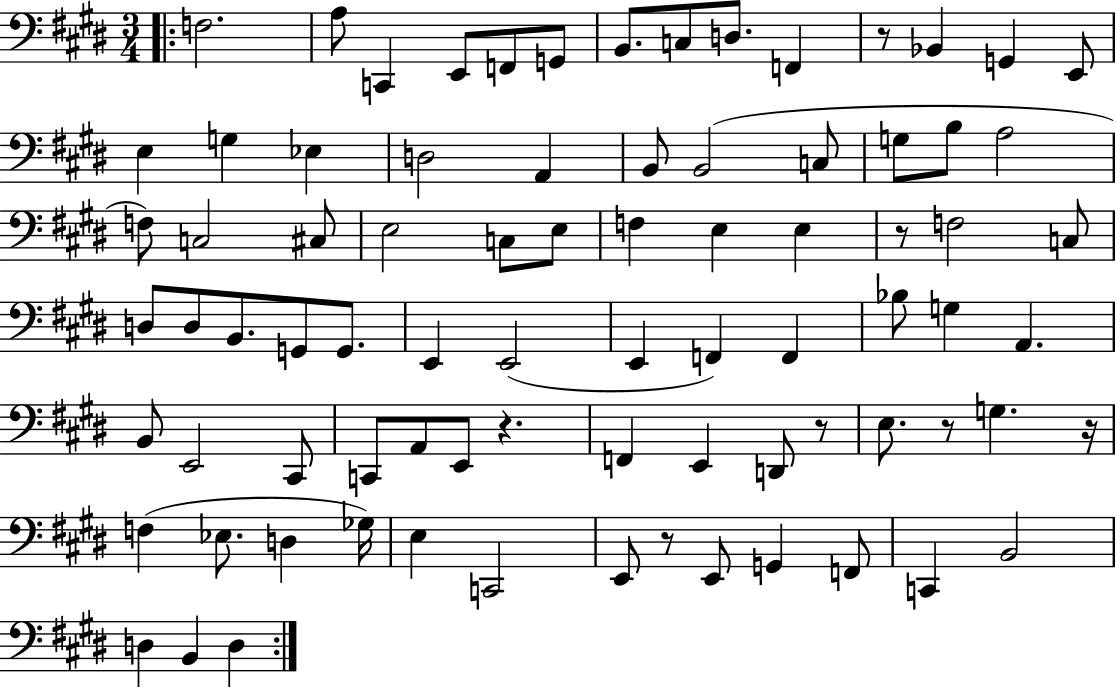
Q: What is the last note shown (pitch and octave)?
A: D3